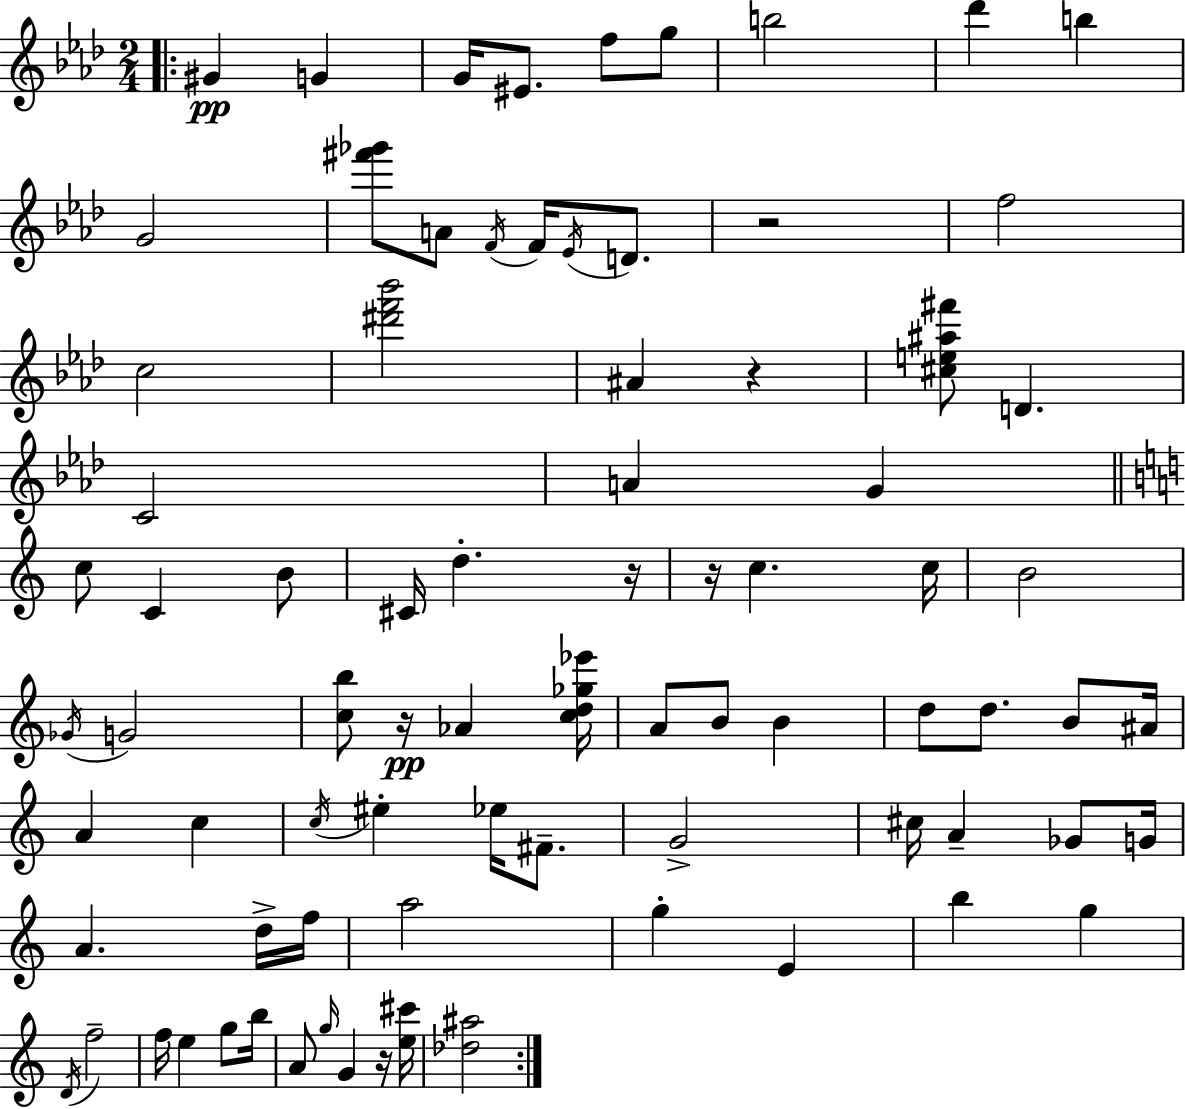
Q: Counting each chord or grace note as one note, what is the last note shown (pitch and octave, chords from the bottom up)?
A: [Db5,A#5]